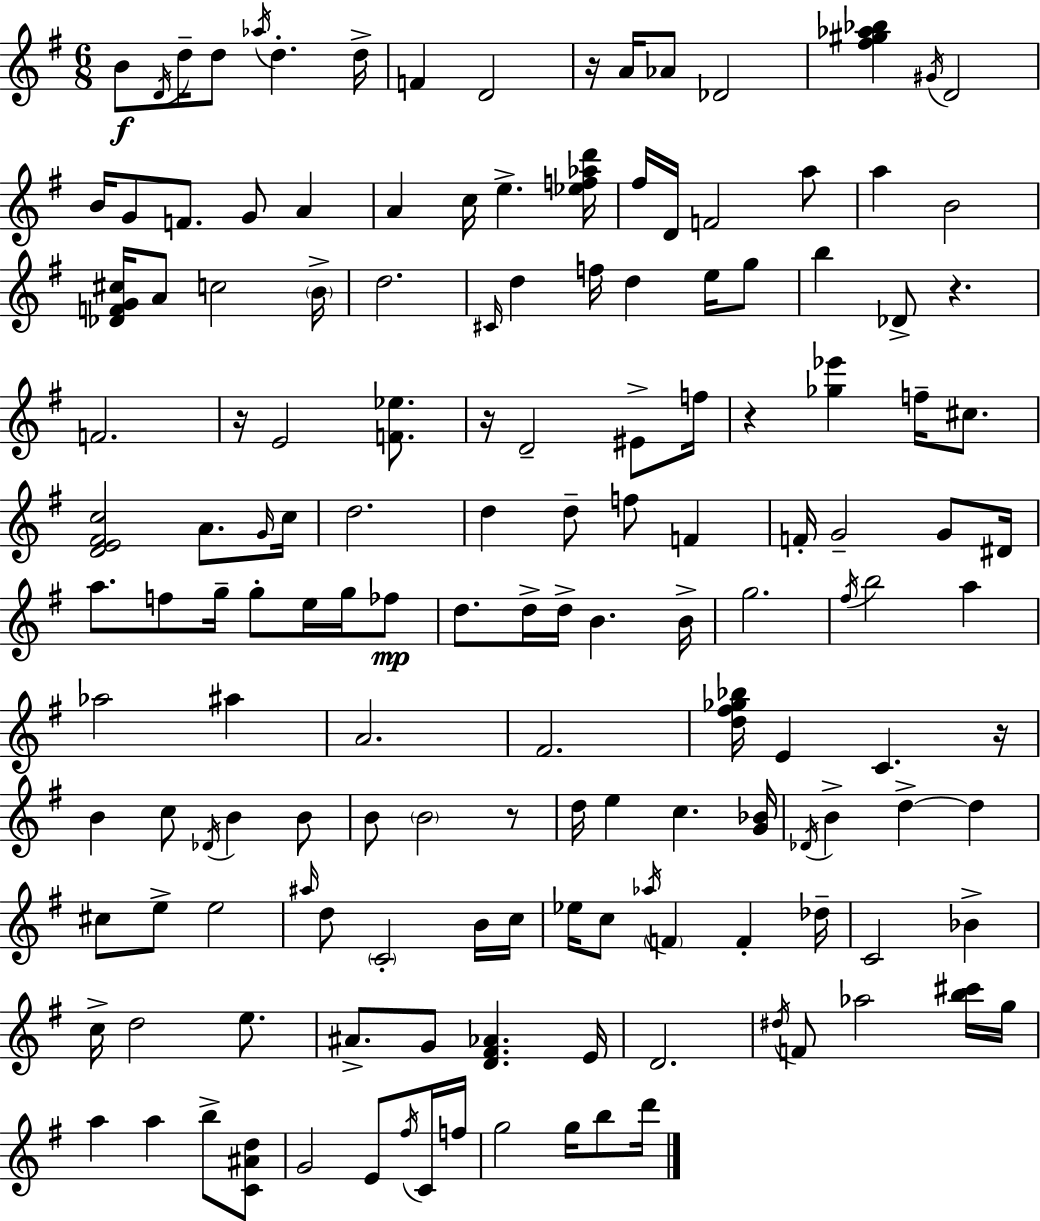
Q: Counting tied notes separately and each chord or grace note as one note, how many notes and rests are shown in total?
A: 152